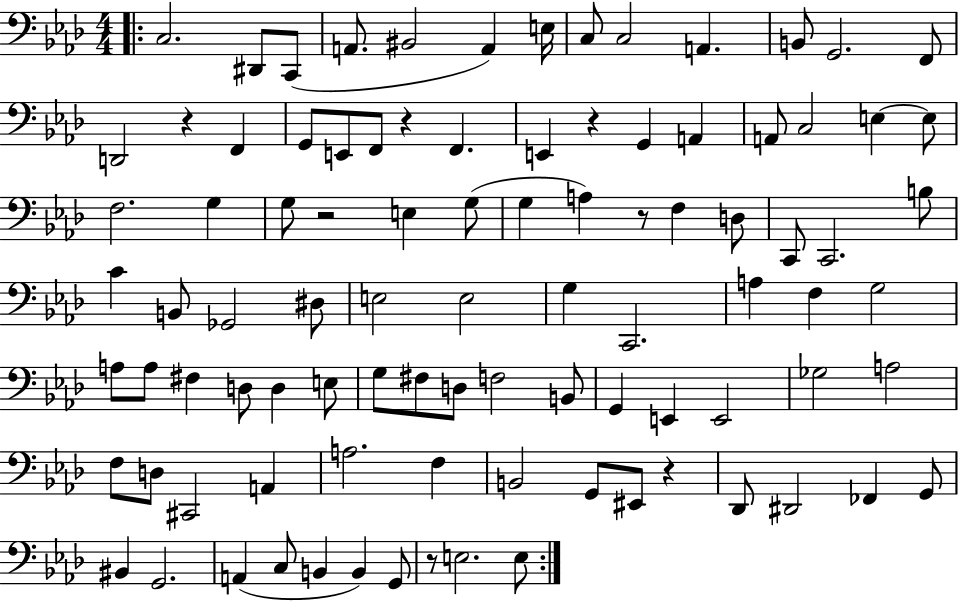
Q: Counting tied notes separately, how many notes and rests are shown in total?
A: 94